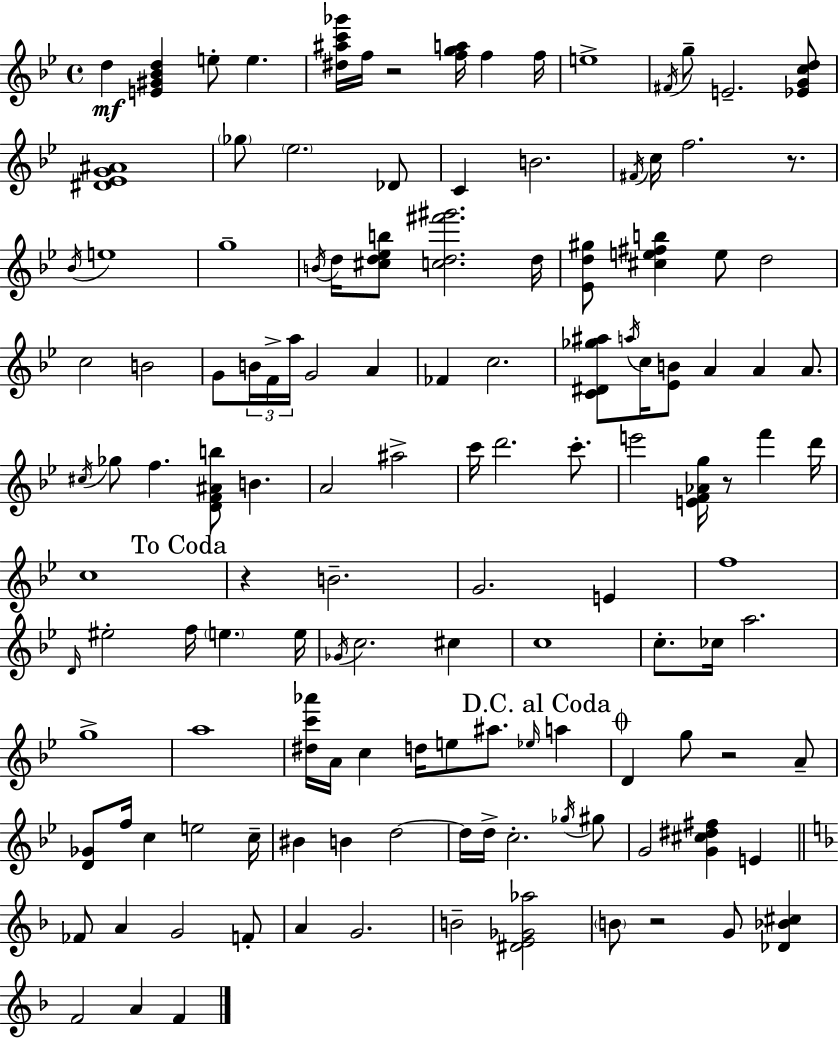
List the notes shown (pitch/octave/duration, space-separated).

D5/q [E4,G#4,Bb4,D5]/q E5/e E5/q. [D#5,A#5,C6,Gb6]/s F5/s R/h [F5,G5,A5]/s F5/q F5/s E5/w {F#4/s} G5/e E4/h. [Eb4,G4,C5,D5]/e [D#4,Eb4,G4,A#4]/w Gb5/e Eb5/h. Db4/e C4/q B4/h. {F#4/s} C5/s F5/h. R/e. {Bb4/s} E5/w G5/w {B4/s} D5/s [C#5,D5,Eb5,B5]/e [C5,D5,F#6,G#6]/h. D5/s [Eb4,D5,G#5]/e [C#5,E5,F#5,B5]/q E5/e D5/h C5/h B4/h G4/e 3(B4/s F4/s A5/s) G4/h A4/q Fb4/q C5/h. [C4,D#4,Gb5,A#5]/e {A5/s} C5/s [Eb4,B4]/e A4/q A4/q A4/e. {C#5/s} Gb5/e F5/q. [D4,F4,A#4,B5]/e B4/q. A4/h A#5/h C6/s D6/h. C6/e. E6/h [E4,F4,Ab4,G5]/s R/e F6/q D6/s C5/w R/q B4/h. G4/h. E4/q F5/w {D4/s} E#5/h F5/s E5/q. E5/s {Gb4/s} C5/h. C#5/q C5/w C5/e. Cb5/s A5/h. G5/w A5/w [D#5,C6,Ab6]/s A4/s C5/q D5/s E5/e A#5/e. {Eb5/s} A5/q D4/q G5/e R/h A4/e [D4,Gb4]/e F5/s C5/q E5/h C5/s B#4/q B4/q D5/h D5/s D5/s C5/h. {Gb5/s} G#5/e G4/h [G4,C#5,D#5,F#5]/q E4/q Fb4/e A4/q G4/h F4/e A4/q G4/h. B4/h [D#4,E4,Gb4,Ab5]/h B4/e R/h G4/e [Db4,Bb4,C#5]/q F4/h A4/q F4/q